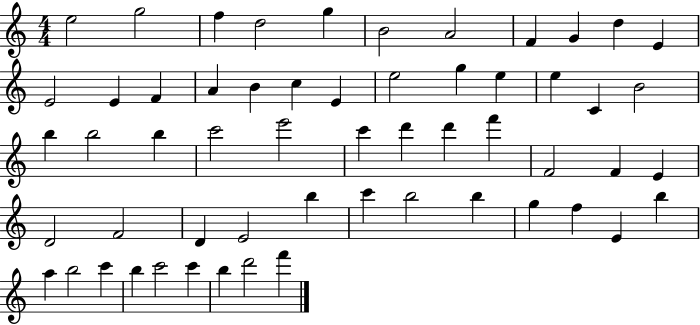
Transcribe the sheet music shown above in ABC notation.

X:1
T:
M:4/4
L:1/8
K:C
e4 g4 | f2 d4 g2 | B4 A4 | F2 G2 d2 E2 |
E4 E2 F2 | A2 B2 c2 E2 | e4 g2 e2 | e2 C2 B4 |
b2 b4 b2 | c'4 e'4 | c'2 d'2 d'2 f'2 | F4 F2 E2 |
D4 F4 | D2 E4 b2 | c'2 b4 b2 | g2 f2 E2 b2 |
a2 b4 c'2 | b2 c'4 c'2 | b2 d'4 f'2 |]